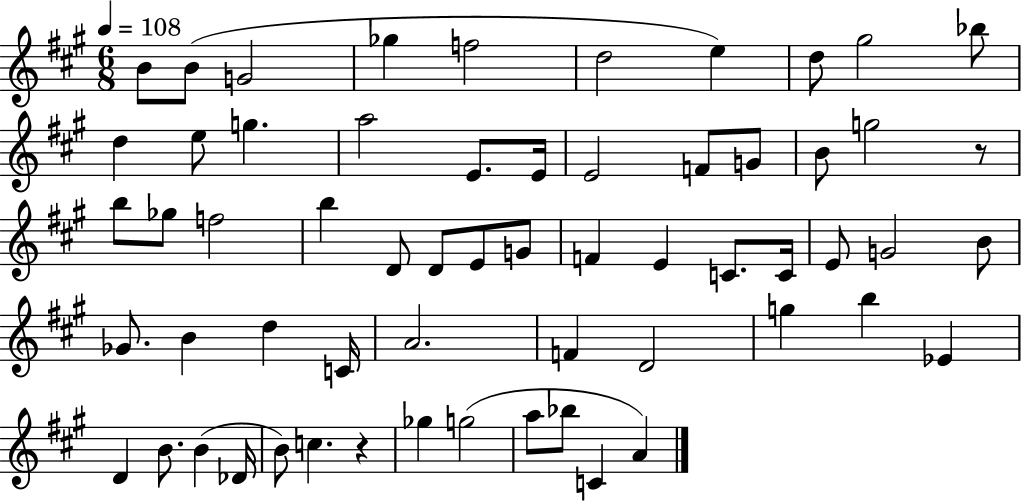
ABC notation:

X:1
T:
M:6/8
L:1/8
Q:1/4=108
K:A
B (B =G4 | _g2 =f4 | d4 e2) | d g4 _b |
d2 e =g3 | a4 E3/2 E/2 | E4 =F =G | B =g4 z |
b _g =f4 | b2 D D E =G | =F2 E2 =C3/2 =C/2 | E =G4 B |
_G3/2 B2 d2 =C/2 | A6 | =F2 D4 | =g2 b2 _E2 |
D2 B3/2 (B2 _D/2 | B) =c3 z2 | _g2 (=g4 | a _b =C2 A2) |]